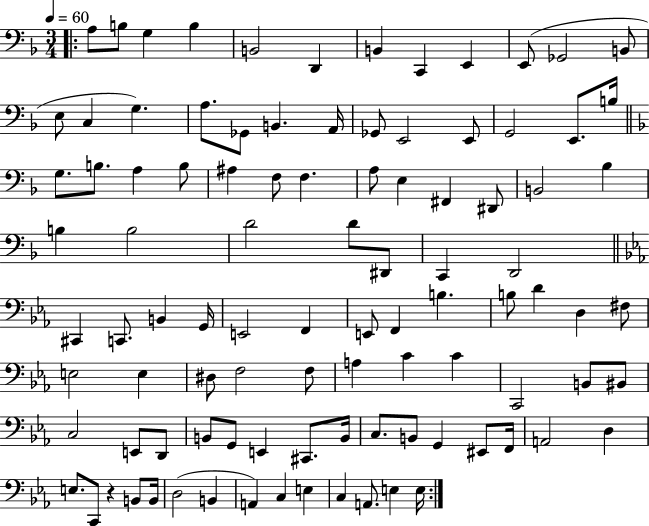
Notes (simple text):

A3/e B3/e G3/q B3/q B2/h D2/q B2/q C2/q E2/q E2/e Gb2/h B2/e E3/e C3/q G3/q. A3/e. Gb2/e B2/q. A2/s Gb2/e E2/h E2/e G2/h E2/e. B3/s G3/e. B3/e. A3/q B3/e A#3/q F3/e F3/q. A3/e E3/q F#2/q D#2/e B2/h Bb3/q B3/q B3/h D4/h D4/e D#2/e C2/q D2/h C#2/q C2/e. B2/q G2/s E2/h F2/q E2/e F2/q B3/q. B3/e D4/q D3/q F#3/e E3/h E3/q D#3/e F3/h F3/e A3/q C4/q C4/q C2/h B2/e B#2/e C3/h E2/e D2/e B2/e G2/e E2/q C#2/e. B2/s C3/e. B2/e G2/q E#2/e F2/s A2/h D3/q E3/e. C2/e R/q B2/e B2/s D3/h B2/q A2/q C3/q E3/q C3/q A2/e. E3/q E3/s